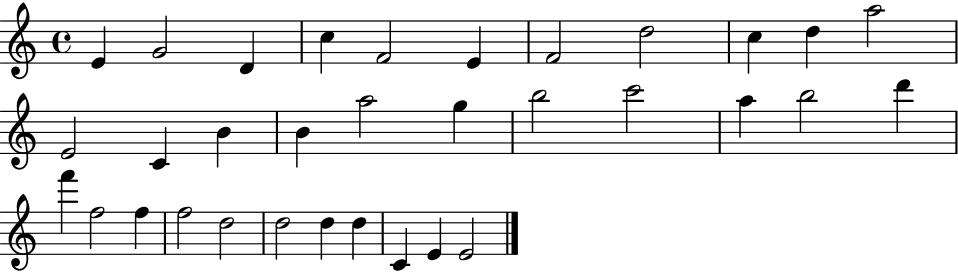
E4/q G4/h D4/q C5/q F4/h E4/q F4/h D5/h C5/q D5/q A5/h E4/h C4/q B4/q B4/q A5/h G5/q B5/h C6/h A5/q B5/h D6/q F6/q F5/h F5/q F5/h D5/h D5/h D5/q D5/q C4/q E4/q E4/h